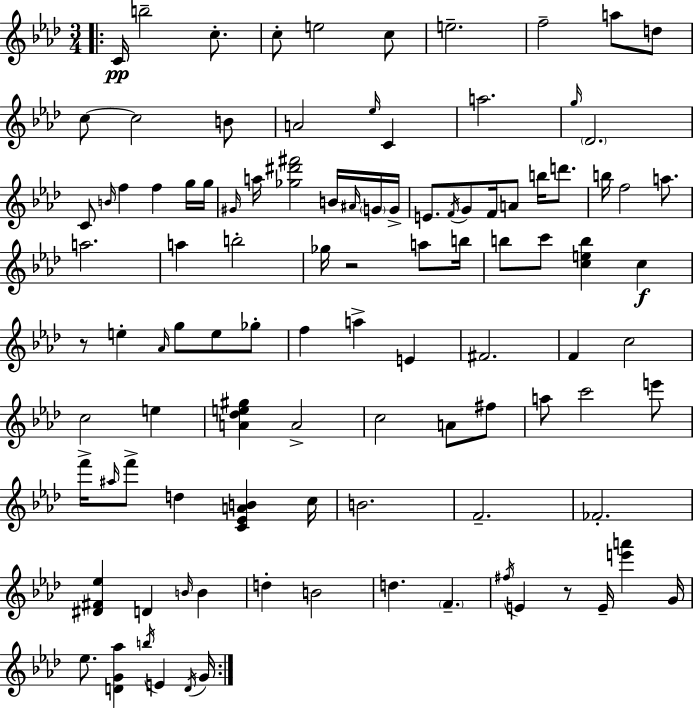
C4/s B5/h C5/e. C5/e E5/h C5/e E5/h. F5/h A5/e D5/e C5/e C5/h B4/e A4/h {Eb5/s} C4/q A5/h. {G5/s} Db4/h. C4/e {B4/s} F5/q F5/q G5/s G5/s {G#4/s} A5/s [Gb5,D#6,F#6]/h B4/s {A#4/s} G4/s G4/s E4/e. {F4/s} G4/e F4/s A4/e B5/s D6/e. B5/s F5/h A5/e. A5/h. A5/q B5/h Gb5/s R/h A5/e B5/s B5/e C6/e [C5,E5,B5]/q C5/q R/e E5/q {Ab4/s} G5/e E5/e Gb5/e F5/q A5/q E4/q F#4/h. F4/q C5/h C5/h E5/q [A4,Db5,E5,G#5]/q A4/h C5/h A4/e F#5/e A5/e C6/h E6/e F6/s {A#5/s} F6/e D5/q [C4,Eb4,A4,B4]/q C5/s B4/h. F4/h. Fb4/h. [D#4,F#4,Eb5]/q D4/q {B4/s} B4/q D5/q B4/h D5/q. F4/q. {F#5/s} E4/q R/e E4/s [E6,A6]/q G4/s Eb5/e. [D4,G4,Ab5]/q {B5/s} E4/q {D4/s} G4/s